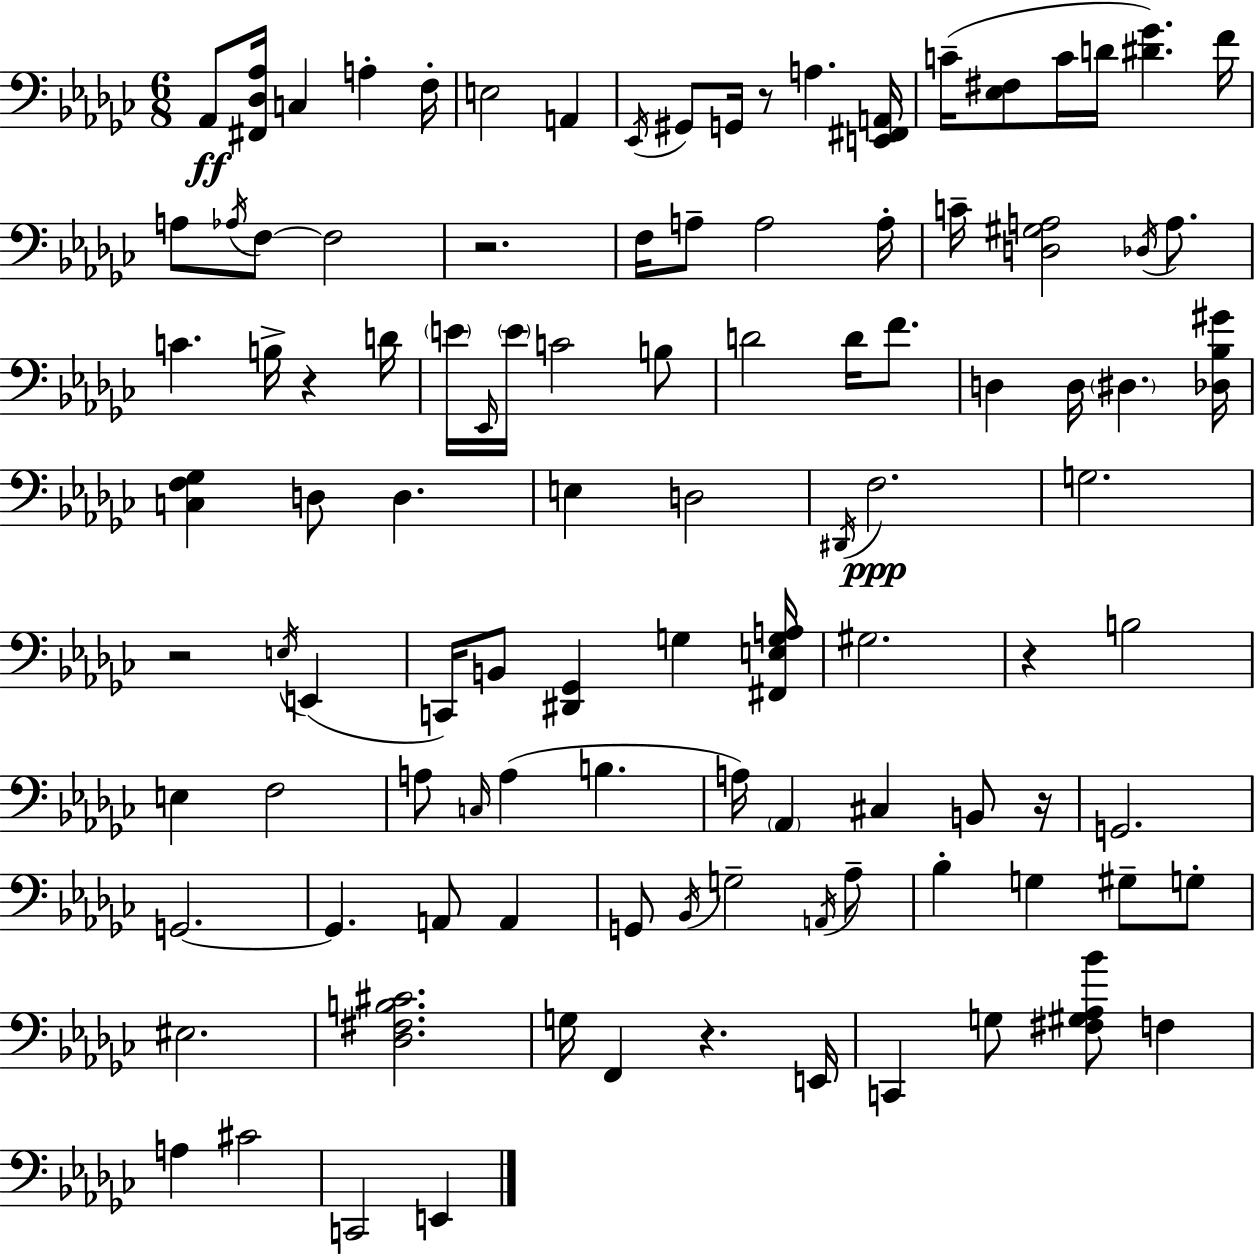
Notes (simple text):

Ab2/e [F#2,Db3,Ab3]/s C3/q A3/q F3/s E3/h A2/q {Eb2/s} G#2/e G2/s R/e A3/q. [E2,F#2,A2]/s C4/s [Eb3,F#3]/e C4/s D4/s [D#4,Gb4]/q. F4/s A3/e {Ab3/s} F3/e F3/h R/h. F3/s A3/e A3/h A3/s C4/s [D3,G#3,A3]/h {Db3/s} A3/e. C4/q. B3/s R/q D4/s E4/s {Eb2/s} E4/s C4/h B3/e D4/h D4/s F4/e. D3/q D3/s D#3/q. [Db3,Bb3,G#4]/s [C3,F3,Gb3]/q D3/e D3/q. E3/q D3/h {D#2/s} F3/h. G3/h. R/h {E3/s} E2/q C2/s B2/e [D#2,Gb2]/q G3/q [F#2,E3,G3,A3]/s G#3/h. R/q B3/h E3/q F3/h A3/e {C3/s} A3/q B3/q. A3/s Ab2/q C#3/q B2/e R/s G2/h. G2/h. G2/q. A2/e A2/q G2/e {Bb2/s} G3/h {A2/s} Ab3/e Bb3/q G3/q G#3/e G3/e E#3/h. [Db3,F#3,B3,C#4]/h. G3/s F2/q R/q. E2/s C2/q G3/e [F#3,G#3,Ab3,Bb4]/e F3/q A3/q C#4/h C2/h E2/q